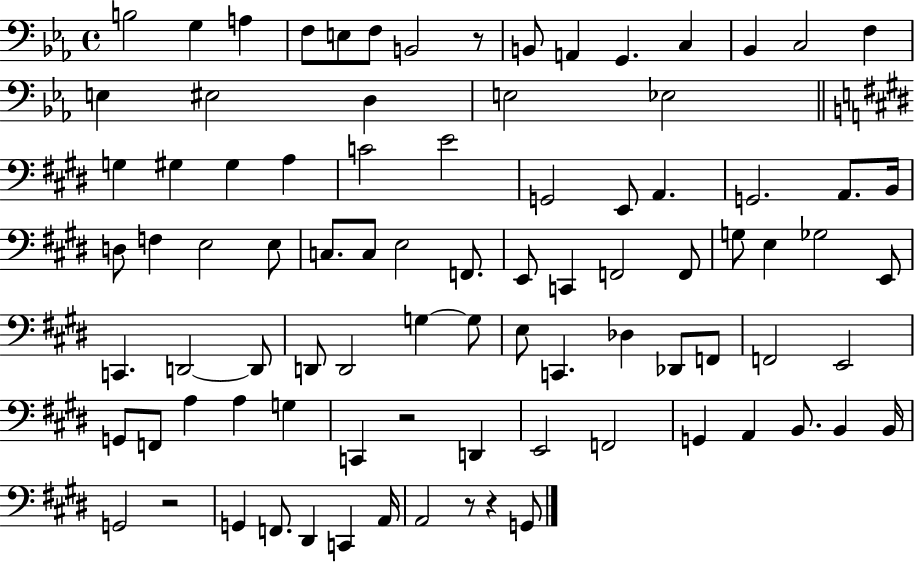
{
  \clef bass
  \time 4/4
  \defaultTimeSignature
  \key ees \major
  b2 g4 a4 | f8 e8 f8 b,2 r8 | b,8 a,4 g,4. c4 | bes,4 c2 f4 | \break e4 eis2 d4 | e2 ees2 | \bar "||" \break \key e \major g4 gis4 gis4 a4 | c'2 e'2 | g,2 e,8 a,4. | g,2. a,8. b,16 | \break d8 f4 e2 e8 | c8. c8 e2 f,8. | e,8 c,4 f,2 f,8 | g8 e4 ges2 e,8 | \break c,4. d,2~ d,8 | d,8 d,2 g4~ g8 | e8 c,4. des4 des,8 f,8 | f,2 e,2 | \break g,8 f,8 a4 a4 g4 | c,4 r2 d,4 | e,2 f,2 | g,4 a,4 b,8. b,4 b,16 | \break g,2 r2 | g,4 f,8. dis,4 c,4 a,16 | a,2 r8 r4 g,8 | \bar "|."
}